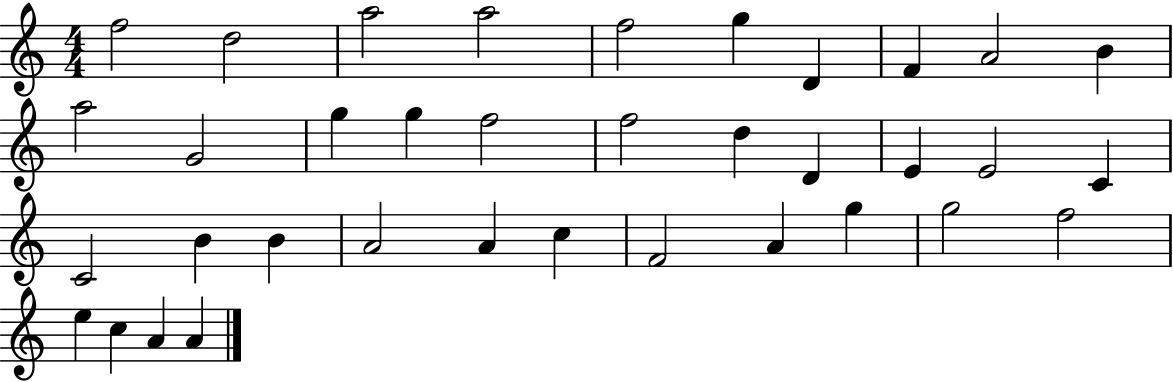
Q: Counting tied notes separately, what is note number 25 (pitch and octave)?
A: A4